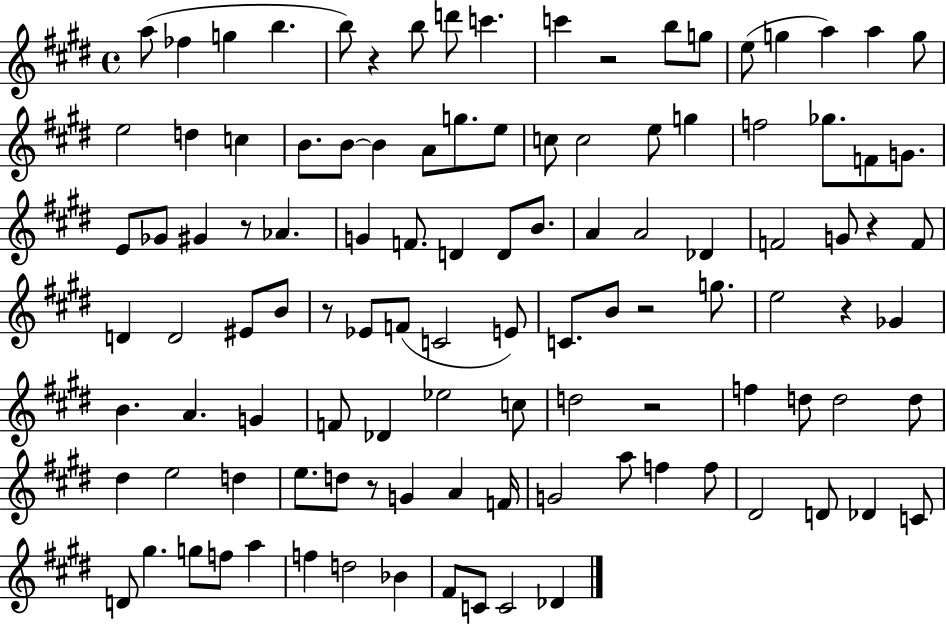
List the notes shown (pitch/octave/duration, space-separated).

A5/e Fb5/q G5/q B5/q. B5/e R/q B5/e D6/e C6/q. C6/q R/h B5/e G5/e E5/e G5/q A5/q A5/q G5/e E5/h D5/q C5/q B4/e. B4/e B4/q A4/e G5/e. E5/e C5/e C5/h E5/e G5/q F5/h Gb5/e. F4/e G4/e. E4/e Gb4/e G#4/q R/e Ab4/q. G4/q F4/e. D4/q D4/e B4/e. A4/q A4/h Db4/q F4/h G4/e R/q F4/e D4/q D4/h E#4/e B4/e R/e Eb4/e F4/e C4/h E4/e C4/e. B4/e R/h G5/e. E5/h R/q Gb4/q B4/q. A4/q. G4/q F4/e Db4/q Eb5/h C5/e D5/h R/h F5/q D5/e D5/h D5/e D#5/q E5/h D5/q E5/e. D5/e R/e G4/q A4/q F4/s G4/h A5/e F5/q F5/e D#4/h D4/e Db4/q C4/e D4/e G#5/q. G5/e F5/e A5/q F5/q D5/h Bb4/q F#4/e C4/e C4/h Db4/q